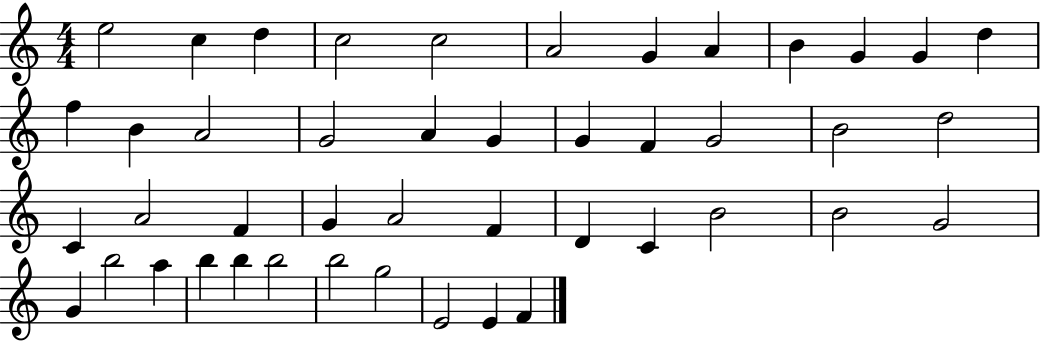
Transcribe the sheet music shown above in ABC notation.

X:1
T:
M:4/4
L:1/8
K:C
e4 c2 d2 | c4 c4 | A4 G2 A2 | B2 G2 G2 d2 |
f2 B2 A4 | G4 A2 G2 | G2 F2 G4 | B4 d4 |
C2 A4 F2 | G2 A4 F2 | D2 C2 B4 | B4 G4 |
G2 b4 a2 | b2 b2 b4 | b4 g4 | E4 E2 F2 |]